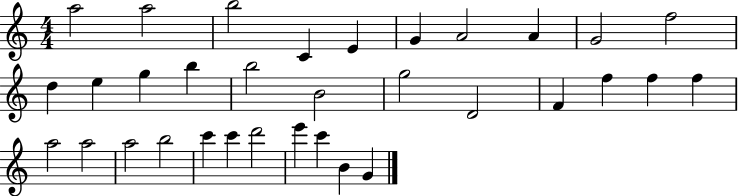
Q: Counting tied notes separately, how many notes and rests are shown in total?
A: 33